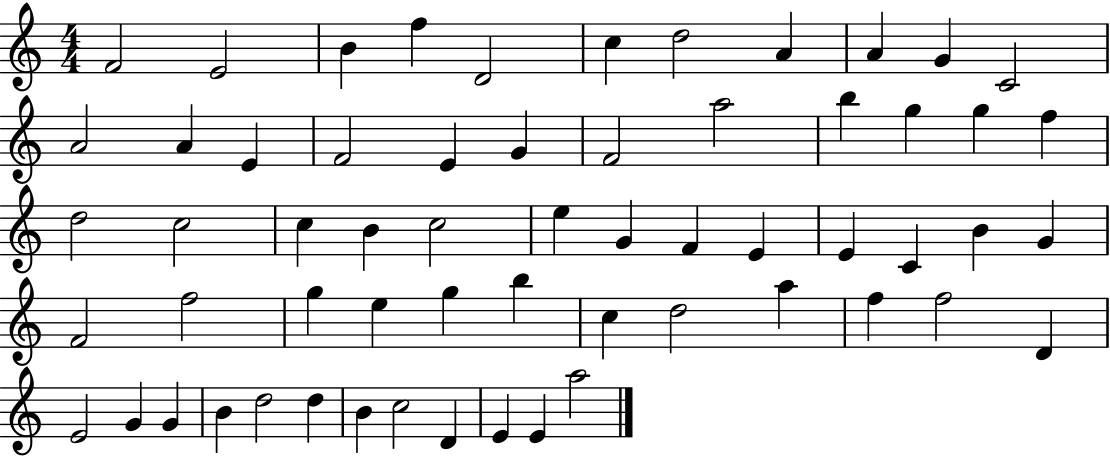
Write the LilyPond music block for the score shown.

{
  \clef treble
  \numericTimeSignature
  \time 4/4
  \key c \major
  f'2 e'2 | b'4 f''4 d'2 | c''4 d''2 a'4 | a'4 g'4 c'2 | \break a'2 a'4 e'4 | f'2 e'4 g'4 | f'2 a''2 | b''4 g''4 g''4 f''4 | \break d''2 c''2 | c''4 b'4 c''2 | e''4 g'4 f'4 e'4 | e'4 c'4 b'4 g'4 | \break f'2 f''2 | g''4 e''4 g''4 b''4 | c''4 d''2 a''4 | f''4 f''2 d'4 | \break e'2 g'4 g'4 | b'4 d''2 d''4 | b'4 c''2 d'4 | e'4 e'4 a''2 | \break \bar "|."
}